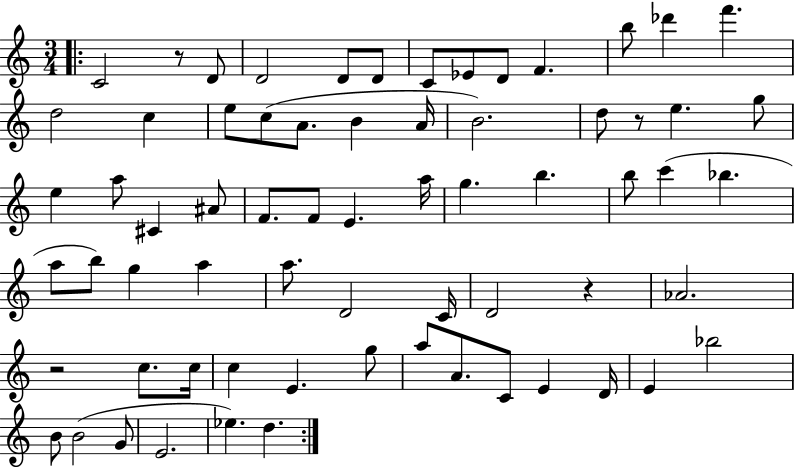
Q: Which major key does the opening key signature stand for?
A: C major